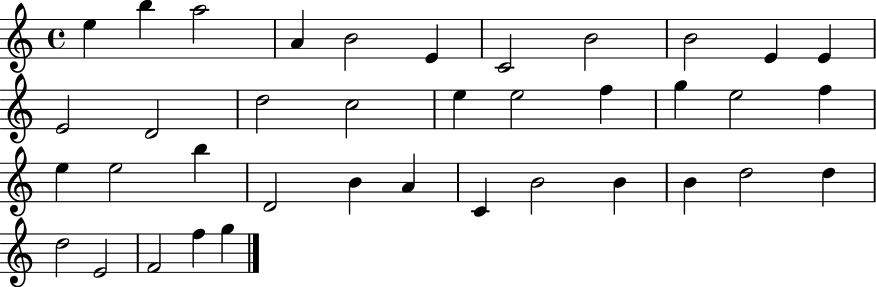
{
  \clef treble
  \time 4/4
  \defaultTimeSignature
  \key c \major
  e''4 b''4 a''2 | a'4 b'2 e'4 | c'2 b'2 | b'2 e'4 e'4 | \break e'2 d'2 | d''2 c''2 | e''4 e''2 f''4 | g''4 e''2 f''4 | \break e''4 e''2 b''4 | d'2 b'4 a'4 | c'4 b'2 b'4 | b'4 d''2 d''4 | \break d''2 e'2 | f'2 f''4 g''4 | \bar "|."
}